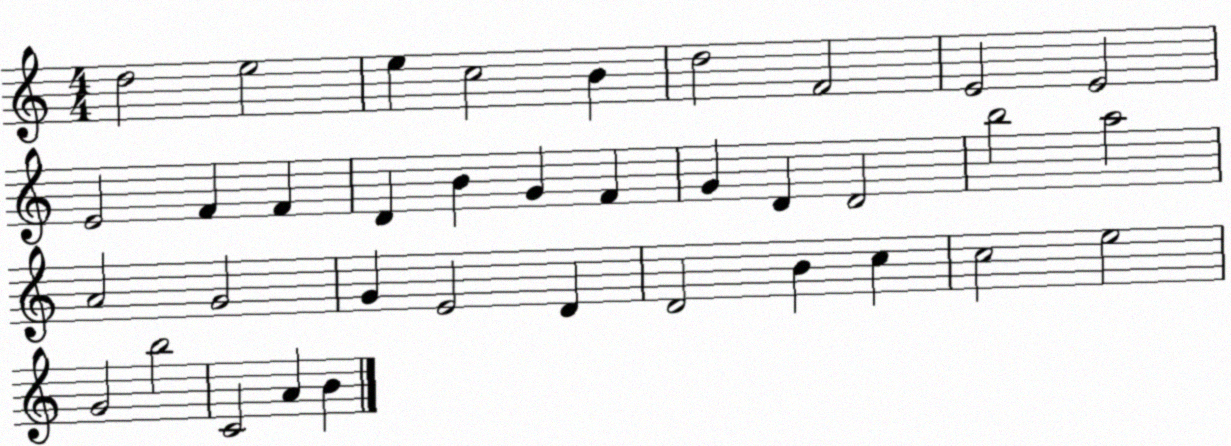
X:1
T:
M:4/4
L:1/8
K:C
d4 e4 | e2 c4 B2 | d4 F4 | E4 E4 |
E4 F2 F2 | D2 B2 G2 F2 | G2 D2 D4 | b4 a4 |
A4 G4 | G2 E4 D2 | D4 B2 c2 | c4 e4 |
G4 b4 | C4 A2 B2 |]